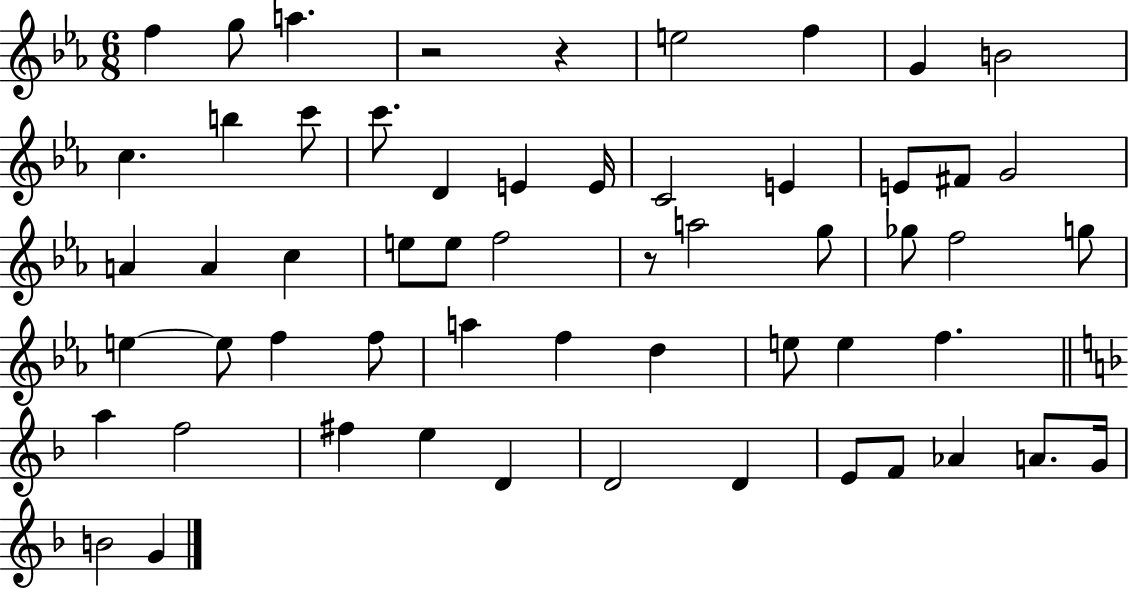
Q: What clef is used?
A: treble